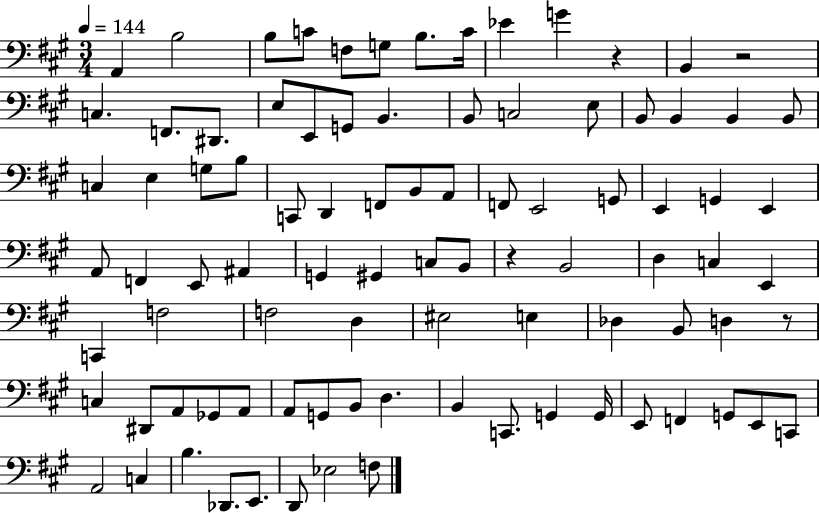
X:1
T:
M:3/4
L:1/8
Q:1/4=144
K:A clef=bass
A,,2 B,4 | B, =C =F, =G, B,3/2 =C/2 | _E2 =G2 z2 | B,,2 z4 |
=C,3 =F,,3/2 ^D,,3/2 | E, E,, =G,, B,,3 | B,, =C,4 E, | B,, B,,2 B,,2 B,, |
=C,2 E,2 =G, B, | =C,, D,,2 =F,, B,, A,, | =F,, E,,4 =G,, | E,,2 =G,,2 E,,2 |
A,, =F,,2 E,, ^A,,2 | =G,,2 ^G,,2 =C, B,, | z2 B,,4 | D,2 =C,2 E,,2 |
=C,,2 =F,4 | =F,4 D,2 | ^E,4 =E,2 | _D,2 B,, =D,2 z |
=C,2 ^D,, A,, _G,, A,, | A,, =G,, B,, D,3 | B,,2 =C,,3/2 =G,,2 =G,,/2 | E,, =F,,2 =G,, E,, =C,, |
A,,4 =C,2 | B,3 _D,,3/2 E,,3/2 | D,, _E,4 =F, |]